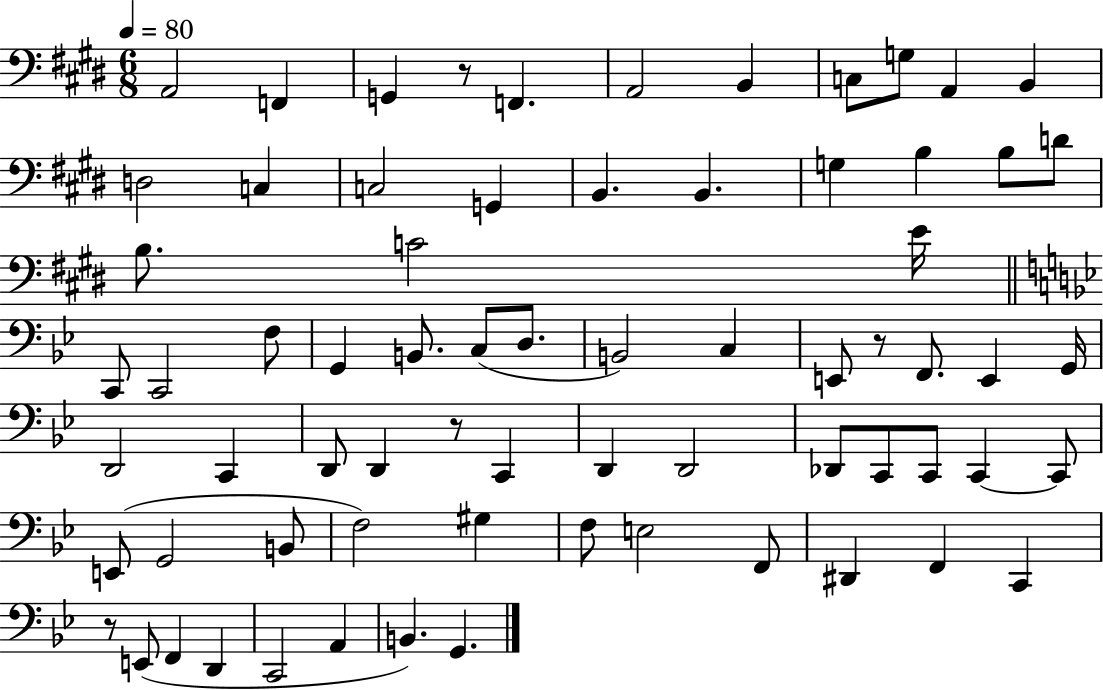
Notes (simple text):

A2/h F2/q G2/q R/e F2/q. A2/h B2/q C3/e G3/e A2/q B2/q D3/h C3/q C3/h G2/q B2/q. B2/q. G3/q B3/q B3/e D4/e B3/e. C4/h E4/s C2/e C2/h F3/e G2/q B2/e. C3/e D3/e. B2/h C3/q E2/e R/e F2/e. E2/q G2/s D2/h C2/q D2/e D2/q R/e C2/q D2/q D2/h Db2/e C2/e C2/e C2/q C2/e E2/e G2/h B2/e F3/h G#3/q F3/e E3/h F2/e D#2/q F2/q C2/q R/e E2/e F2/q D2/q C2/h A2/q B2/q. G2/q.